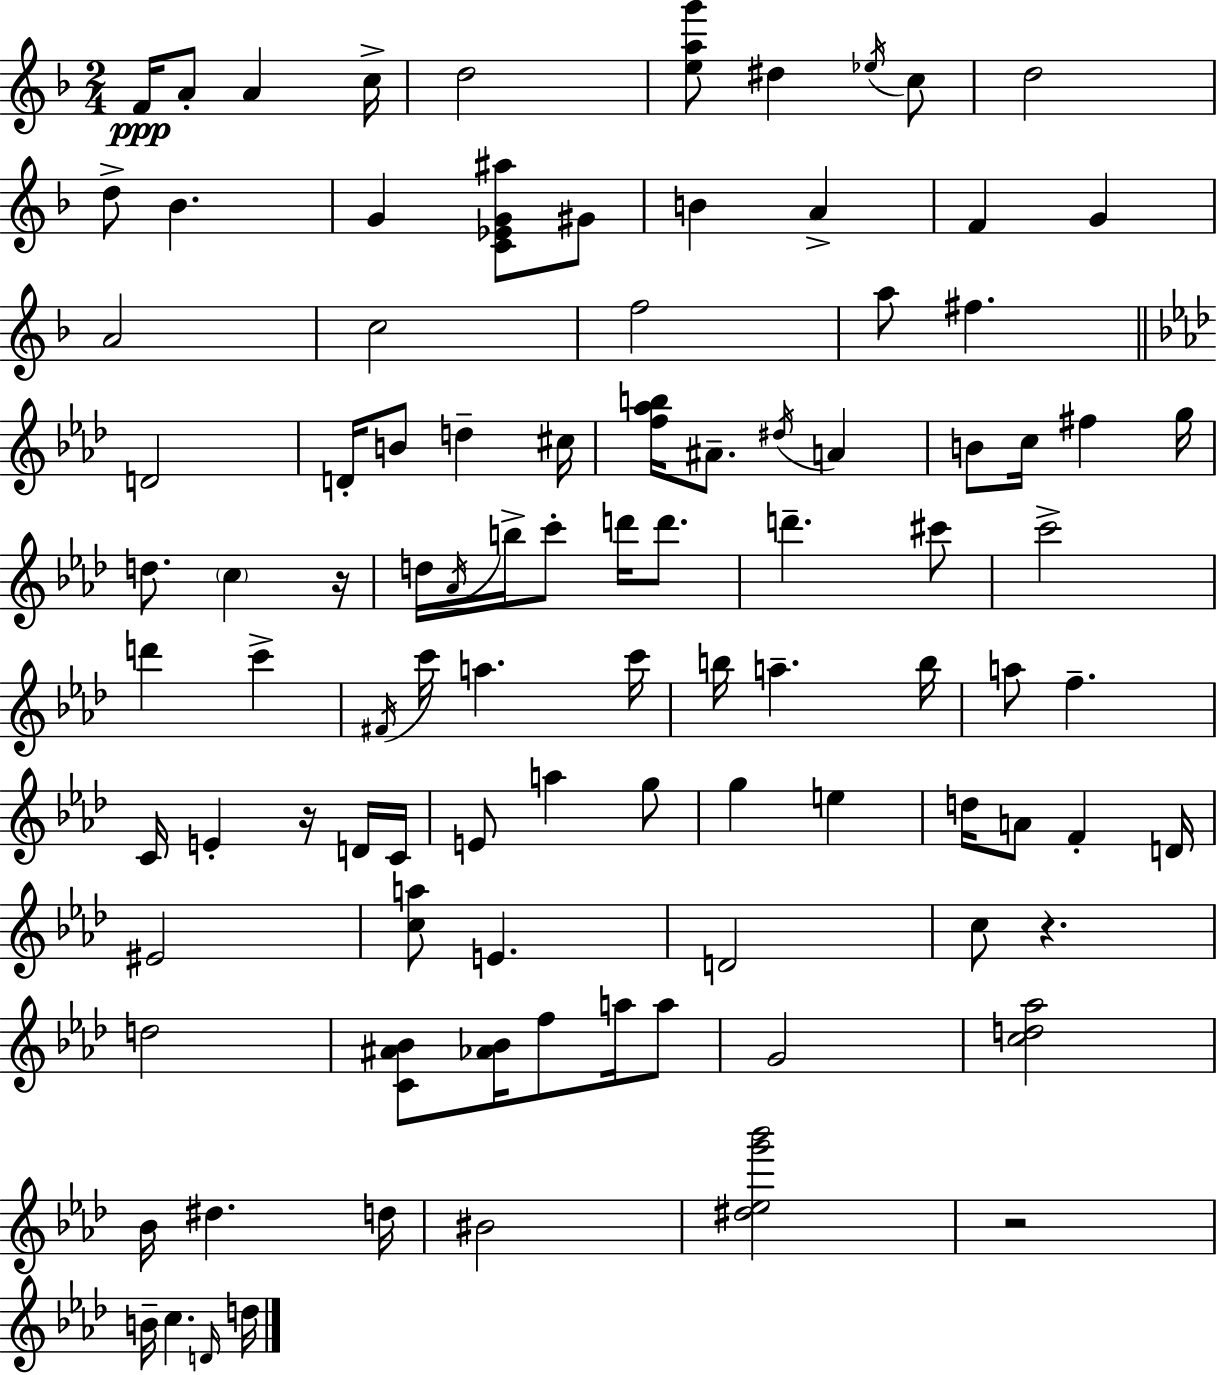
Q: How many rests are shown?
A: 4